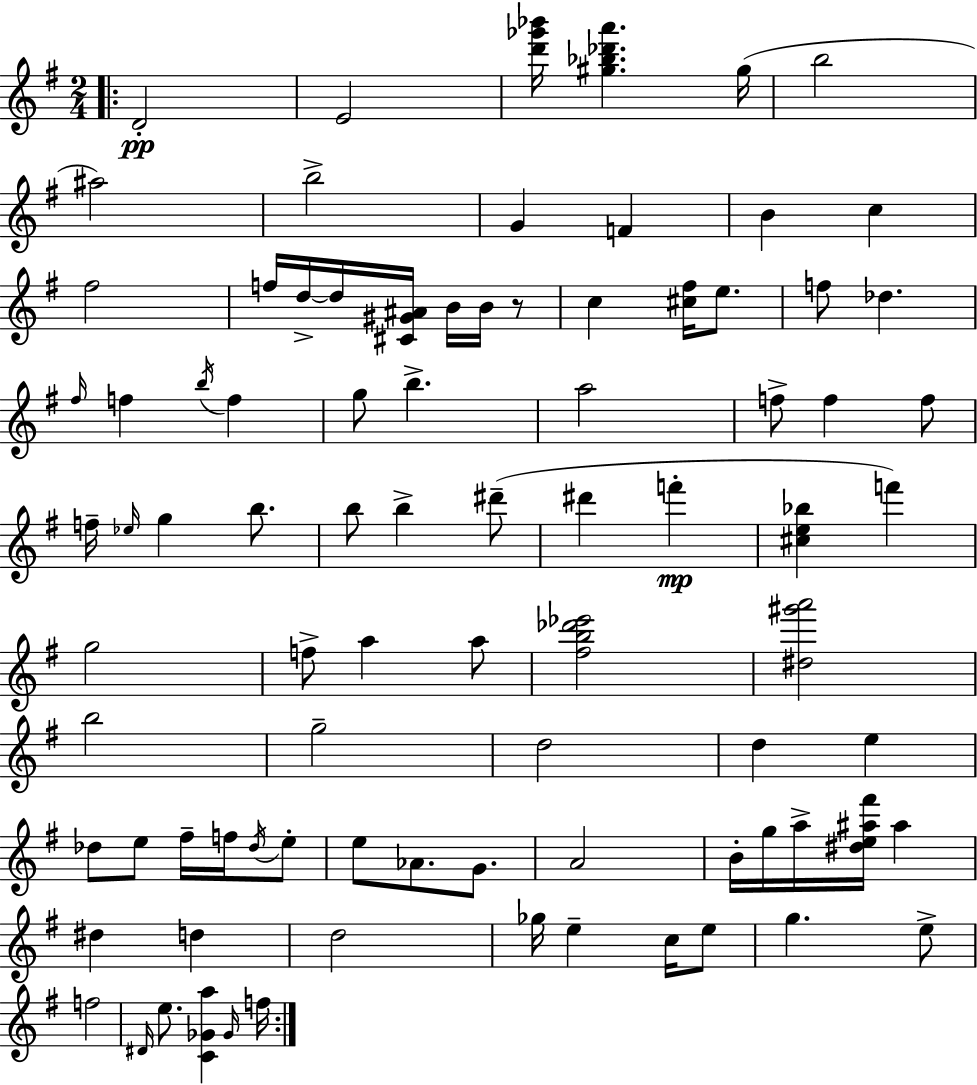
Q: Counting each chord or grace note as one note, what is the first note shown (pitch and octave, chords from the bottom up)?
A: D4